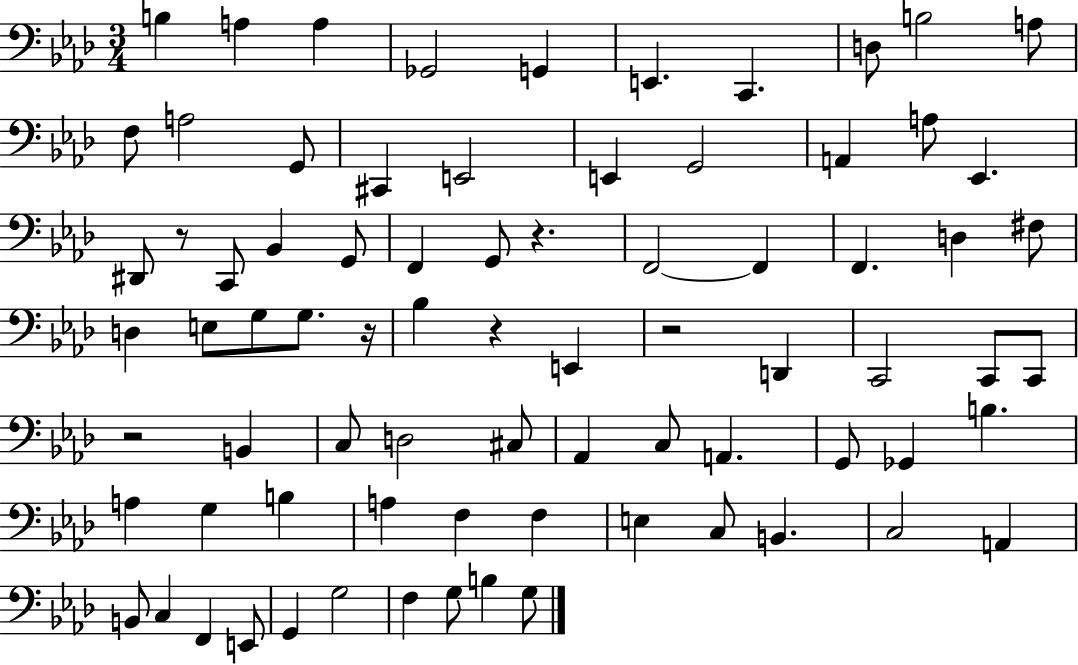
{
  \clef bass
  \numericTimeSignature
  \time 3/4
  \key aes \major
  b4 a4 a4 | ges,2 g,4 | e,4. c,4. | d8 b2 a8 | \break f8 a2 g,8 | cis,4 e,2 | e,4 g,2 | a,4 a8 ees,4. | \break dis,8 r8 c,8 bes,4 g,8 | f,4 g,8 r4. | f,2~ f,4 | f,4. d4 fis8 | \break d4 e8 g8 g8. r16 | bes4 r4 e,4 | r2 d,4 | c,2 c,8 c,8 | \break r2 b,4 | c8 d2 cis8 | aes,4 c8 a,4. | g,8 ges,4 b4. | \break a4 g4 b4 | a4 f4 f4 | e4 c8 b,4. | c2 a,4 | \break b,8 c4 f,4 e,8 | g,4 g2 | f4 g8 b4 g8 | \bar "|."
}